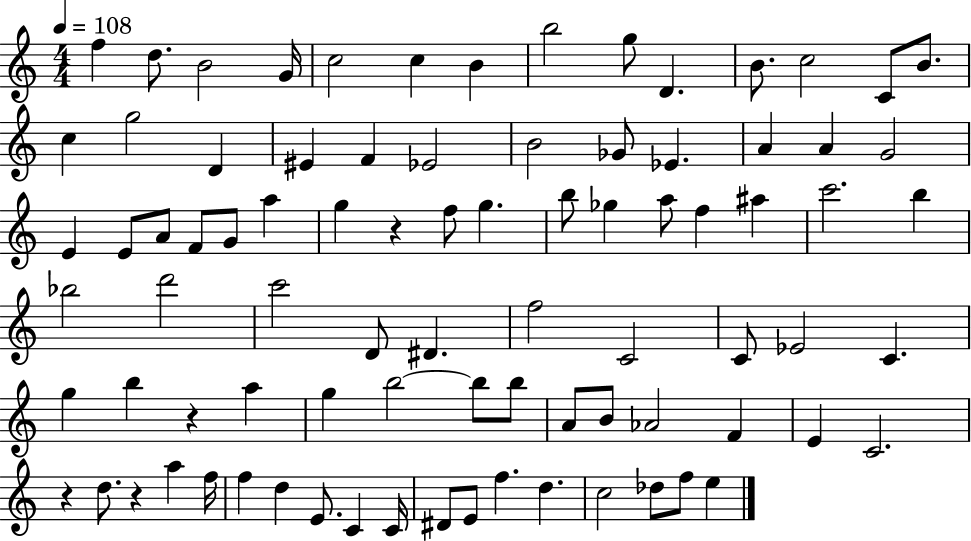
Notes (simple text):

F5/q D5/e. B4/h G4/s C5/h C5/q B4/q B5/h G5/e D4/q. B4/e. C5/h C4/e B4/e. C5/q G5/h D4/q E#4/q F4/q Eb4/h B4/h Gb4/e Eb4/q. A4/q A4/q G4/h E4/q E4/e A4/e F4/e G4/e A5/q G5/q R/q F5/e G5/q. B5/e Gb5/q A5/e F5/q A#5/q C6/h. B5/q Bb5/h D6/h C6/h D4/e D#4/q. F5/h C4/h C4/e Eb4/h C4/q. G5/q B5/q R/q A5/q G5/q B5/h B5/e B5/e A4/e B4/e Ab4/h F4/q E4/q C4/h. R/q D5/e. R/q A5/q F5/s F5/q D5/q E4/e. C4/q C4/s D#4/e E4/e F5/q. D5/q. C5/h Db5/e F5/e E5/q